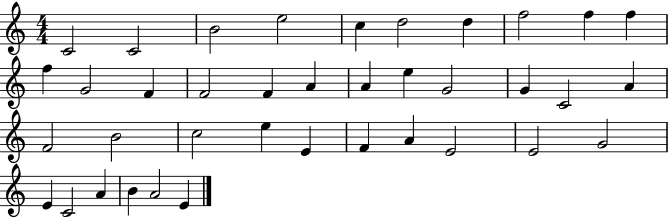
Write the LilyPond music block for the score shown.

{
  \clef treble
  \numericTimeSignature
  \time 4/4
  \key c \major
  c'2 c'2 | b'2 e''2 | c''4 d''2 d''4 | f''2 f''4 f''4 | \break f''4 g'2 f'4 | f'2 f'4 a'4 | a'4 e''4 g'2 | g'4 c'2 a'4 | \break f'2 b'2 | c''2 e''4 e'4 | f'4 a'4 e'2 | e'2 g'2 | \break e'4 c'2 a'4 | b'4 a'2 e'4 | \bar "|."
}